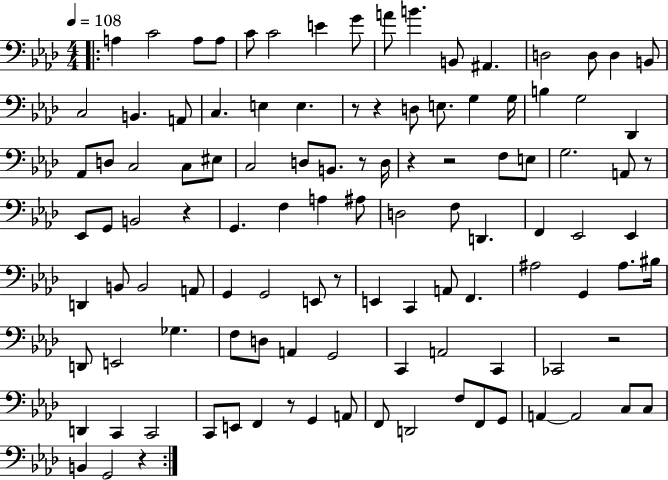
{
  \clef bass
  \numericTimeSignature
  \time 4/4
  \key aes \major
  \tempo 4 = 108
  \repeat volta 2 { \bar ".|:" a4 c'2 a8 a8 | c'8 c'2 e'4 g'8 | a'8 b'4. b,8 ais,4. | d2 d8 d4 b,8 | \break c2 b,4. a,8 | c4. e4 e4. | r8 r4 d8 e8. g4 g16 | b4 g2 des,4 | \break aes,8 d8 c2 c8 eis8 | c2 d8 b,8. r8 d16 | r4 r2 f8 e8 | g2. a,8 r8 | \break ees,8 g,8 b,2 r4 | g,4. f4 a4 ais8 | d2 f8 d,4. | f,4 ees,2 ees,4 | \break d,4 b,8 b,2 a,8 | g,4 g,2 e,8 r8 | e,4 c,4 a,8 f,4. | ais2 g,4 ais8. bis16 | \break d,8 e,2 ges4. | f8 d8 a,4 g,2 | c,4 a,2 c,4 | ces,2 r2 | \break d,4 c,4 c,2 | c,8 e,8 f,4 r8 g,4 a,8 | f,8 d,2 f8 f,8 g,8 | a,4~ a,2 c8 c8 | \break b,4 g,2 r4 | }
}